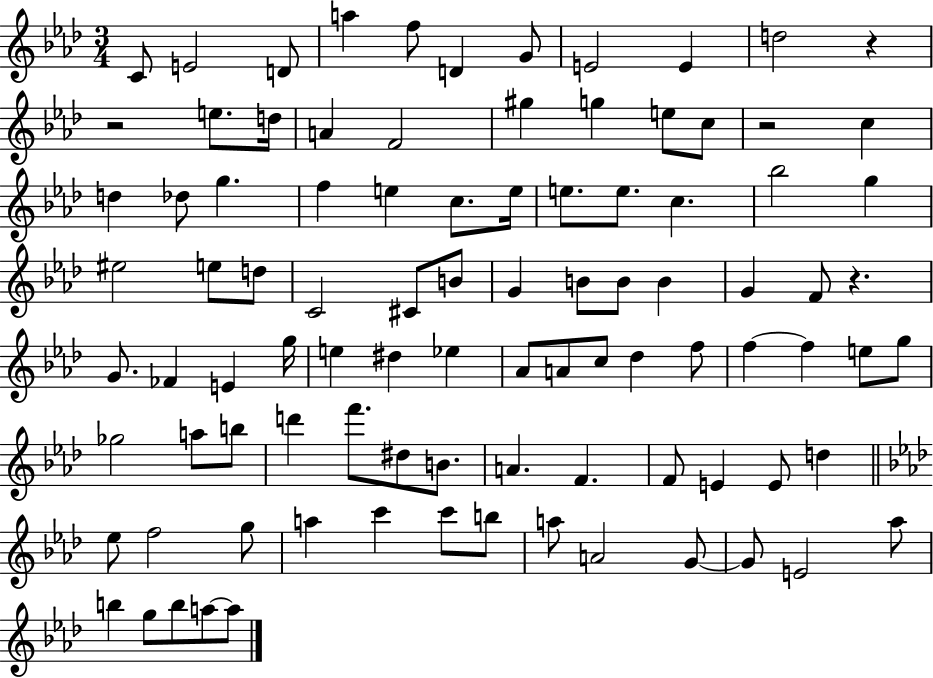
C4/e E4/h D4/e A5/q F5/e D4/q G4/e E4/h E4/q D5/h R/q R/h E5/e. D5/s A4/q F4/h G#5/q G5/q E5/e C5/e R/h C5/q D5/q Db5/e G5/q. F5/q E5/q C5/e. E5/s E5/e. E5/e. C5/q. Bb5/h G5/q E#5/h E5/e D5/e C4/h C#4/e B4/e G4/q B4/e B4/e B4/q G4/q F4/e R/q. G4/e. Fb4/q E4/q G5/s E5/q D#5/q Eb5/q Ab4/e A4/e C5/e Db5/q F5/e F5/q F5/q E5/e G5/e Gb5/h A5/e B5/e D6/q F6/e. D#5/e B4/e. A4/q. F4/q. F4/e E4/q E4/e D5/q Eb5/e F5/h G5/e A5/q C6/q C6/e B5/e A5/e A4/h G4/e G4/e E4/h Ab5/e B5/q G5/e B5/e A5/e A5/e